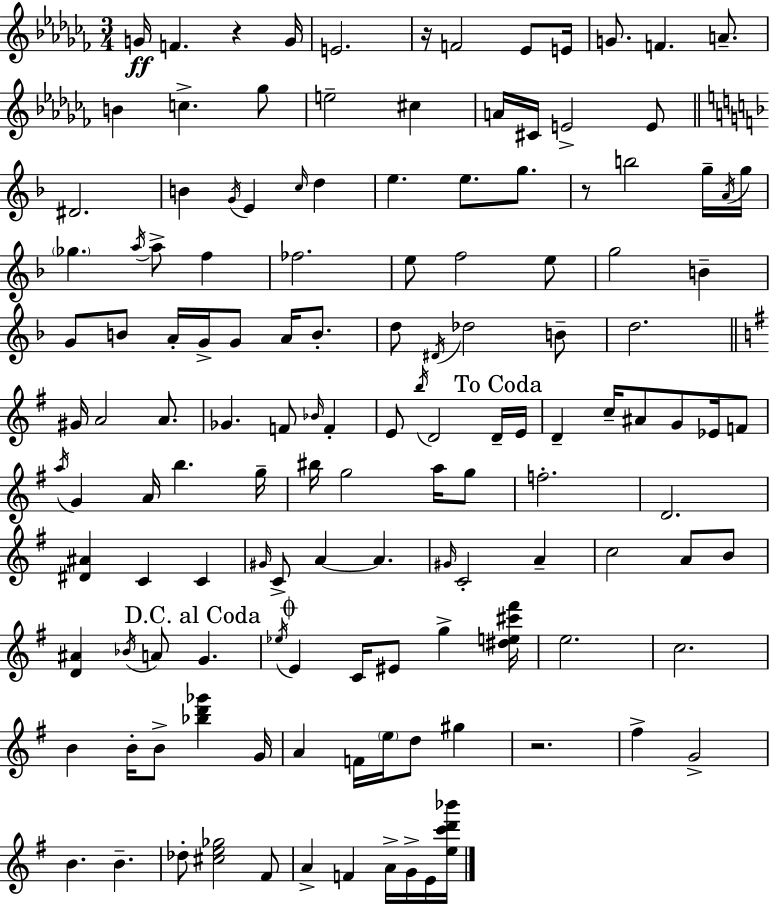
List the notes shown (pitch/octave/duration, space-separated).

G4/s F4/q. R/q G4/s E4/h. R/s F4/h Eb4/e E4/s G4/e. F4/q. A4/e. B4/q C5/q. Gb5/e E5/h C#5/q A4/s C#4/s E4/h E4/e D#4/h. B4/q {G4/s} E4/q {C5/s} D5/q E5/q. E5/e. G5/e. R/e B5/h G5/s {A4/s} G5/s Gb5/q. {A5/s} A5/e F5/q Fb5/h. E5/e F5/h E5/e G5/h B4/q G4/e B4/e A4/s G4/s G4/e A4/s B4/e. D5/e {D#4/s} Db5/h B4/e D5/h. G#4/s A4/h A4/e. Gb4/q. F4/e {Bb4/s} F4/q E4/e {B5/s} D4/h D4/s E4/s D4/q C5/s A#4/e G4/e Eb4/s F4/e {A5/s} G4/q A4/s B5/q. G5/s B#5/s G5/h A5/s G5/e F5/h. D4/h. [D#4,A#4]/q C4/q C4/q {G#4/s} C4/e A4/q A4/q. {G#4/s} C4/h A4/q C5/h A4/e B4/e [D4,A#4]/q {Bb4/s} A4/e G4/q. {Eb5/s} E4/q C4/s E#4/e G5/q [D#5,E5,C#6,F#6]/s E5/h. C5/h. B4/q B4/s B4/e [Bb5,D6,Gb6]/q G4/s A4/q F4/s E5/s D5/e G#5/q R/h. F#5/q G4/h B4/q. B4/q. Db5/e [C#5,E5,Gb5]/h F#4/e A4/q F4/q A4/s G4/s E4/s [E5,C6,D6,Bb6]/s